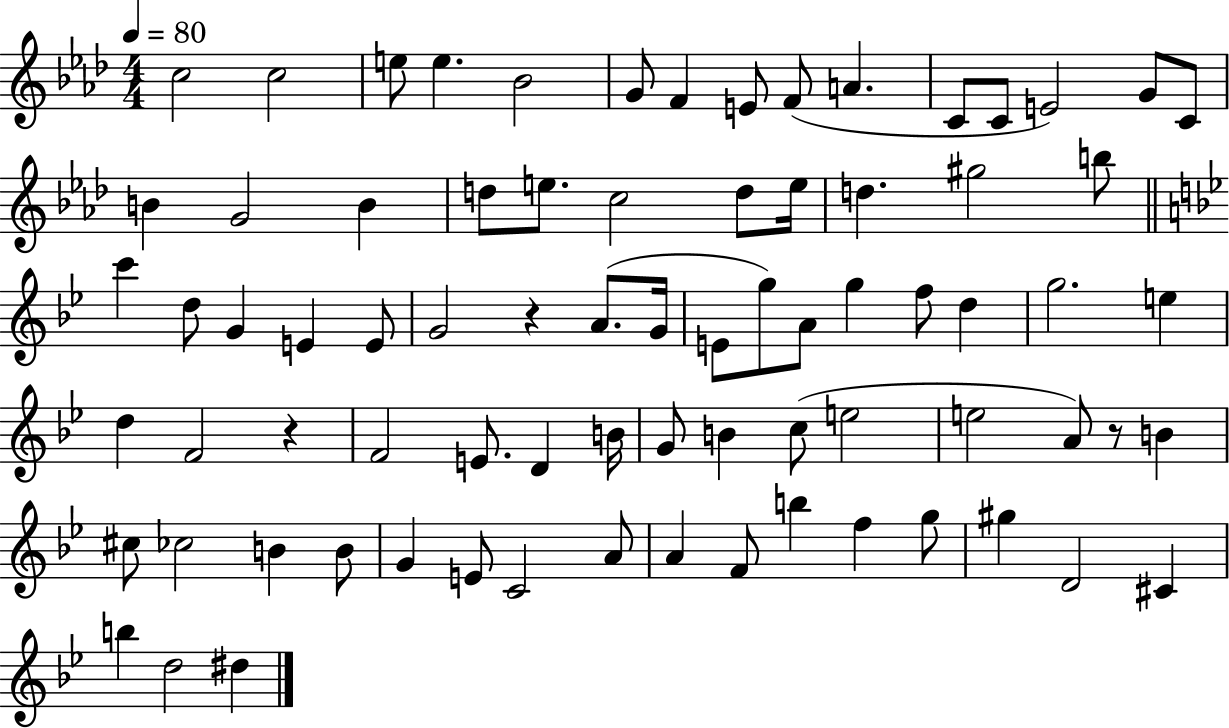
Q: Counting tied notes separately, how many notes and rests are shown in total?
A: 77